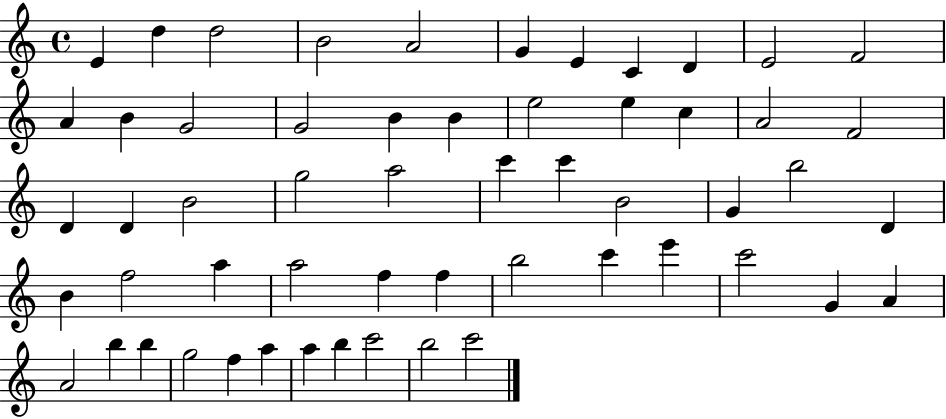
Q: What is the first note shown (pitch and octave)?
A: E4